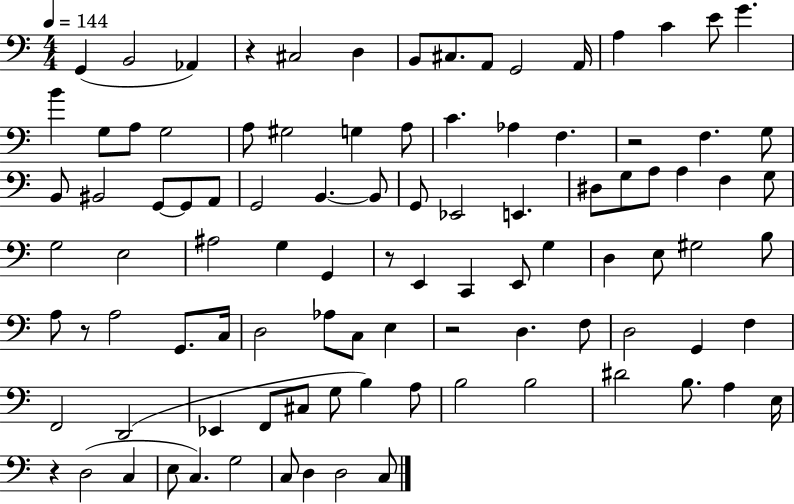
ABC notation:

X:1
T:
M:4/4
L:1/8
Q:1/4=144
K:C clef=bass
(G,,2 B,,4 _A,,2) | z2 ^C,4 D,2 | B,, ^C,3/2 A,, G,,4 A,,/2 | A,2 C2 E G3 |
B2 G, A, G,4 | A, ^G,4 =G,2 A, | C3 _A,2 F,3 | z4 F,3 G, |
B,, ^B,,4 G,,- G,, A,, | G,,4 B,,3- B,, | G,, _E,,4 =E,,3 | ^D, G, A, A,2 F,2 G, |
G,4 E,4 | ^A,4 G,2 G,,2 | z E,,2 C,,2 E,, G,2 | D,2 E, ^G,4 B, |
A, z A,4 G,,3/2 C,/2 | D,4 _A, C, E,2 | z4 D,3 F, | D,4 G,,2 F,2 |
F,,4 (D,,4 | _E,,2 F,, ^C, G, B,2) A, | B,4 B,4 | ^D4 B,3/2 A,2 E,/2 |
z2 (D,4 C,2 | E, C,3) G,4 | C, D,2 D,4 C, |]